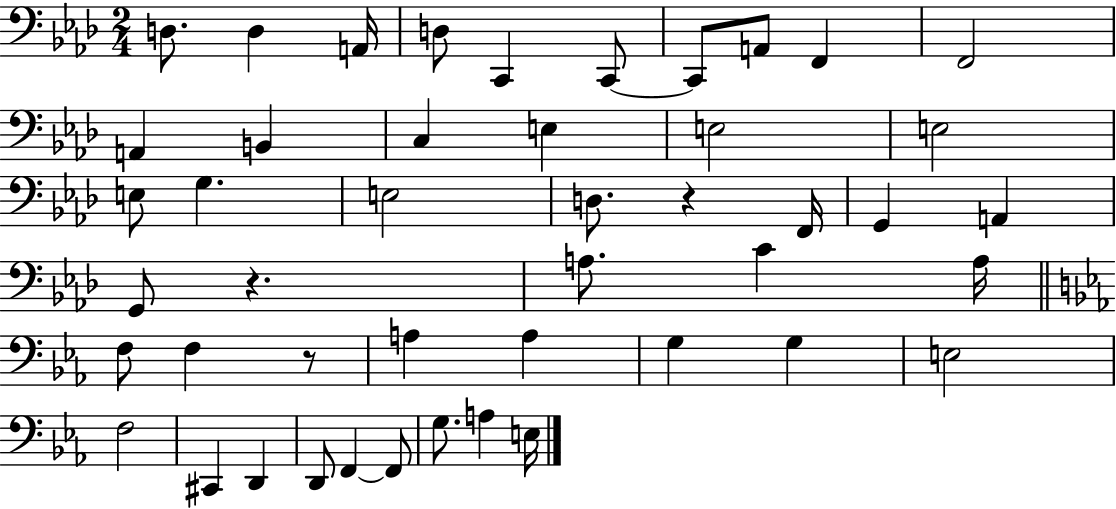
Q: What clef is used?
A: bass